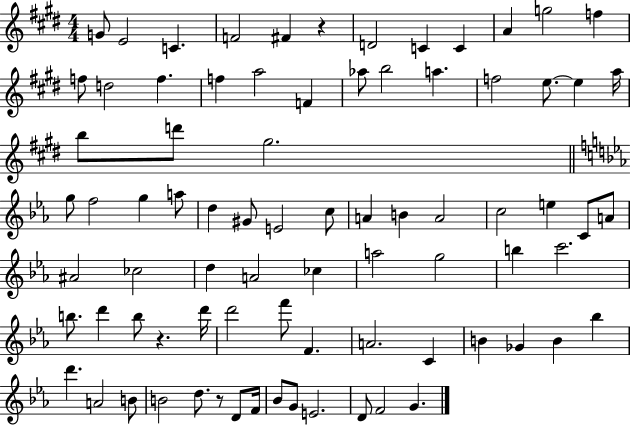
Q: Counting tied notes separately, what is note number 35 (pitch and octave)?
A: C5